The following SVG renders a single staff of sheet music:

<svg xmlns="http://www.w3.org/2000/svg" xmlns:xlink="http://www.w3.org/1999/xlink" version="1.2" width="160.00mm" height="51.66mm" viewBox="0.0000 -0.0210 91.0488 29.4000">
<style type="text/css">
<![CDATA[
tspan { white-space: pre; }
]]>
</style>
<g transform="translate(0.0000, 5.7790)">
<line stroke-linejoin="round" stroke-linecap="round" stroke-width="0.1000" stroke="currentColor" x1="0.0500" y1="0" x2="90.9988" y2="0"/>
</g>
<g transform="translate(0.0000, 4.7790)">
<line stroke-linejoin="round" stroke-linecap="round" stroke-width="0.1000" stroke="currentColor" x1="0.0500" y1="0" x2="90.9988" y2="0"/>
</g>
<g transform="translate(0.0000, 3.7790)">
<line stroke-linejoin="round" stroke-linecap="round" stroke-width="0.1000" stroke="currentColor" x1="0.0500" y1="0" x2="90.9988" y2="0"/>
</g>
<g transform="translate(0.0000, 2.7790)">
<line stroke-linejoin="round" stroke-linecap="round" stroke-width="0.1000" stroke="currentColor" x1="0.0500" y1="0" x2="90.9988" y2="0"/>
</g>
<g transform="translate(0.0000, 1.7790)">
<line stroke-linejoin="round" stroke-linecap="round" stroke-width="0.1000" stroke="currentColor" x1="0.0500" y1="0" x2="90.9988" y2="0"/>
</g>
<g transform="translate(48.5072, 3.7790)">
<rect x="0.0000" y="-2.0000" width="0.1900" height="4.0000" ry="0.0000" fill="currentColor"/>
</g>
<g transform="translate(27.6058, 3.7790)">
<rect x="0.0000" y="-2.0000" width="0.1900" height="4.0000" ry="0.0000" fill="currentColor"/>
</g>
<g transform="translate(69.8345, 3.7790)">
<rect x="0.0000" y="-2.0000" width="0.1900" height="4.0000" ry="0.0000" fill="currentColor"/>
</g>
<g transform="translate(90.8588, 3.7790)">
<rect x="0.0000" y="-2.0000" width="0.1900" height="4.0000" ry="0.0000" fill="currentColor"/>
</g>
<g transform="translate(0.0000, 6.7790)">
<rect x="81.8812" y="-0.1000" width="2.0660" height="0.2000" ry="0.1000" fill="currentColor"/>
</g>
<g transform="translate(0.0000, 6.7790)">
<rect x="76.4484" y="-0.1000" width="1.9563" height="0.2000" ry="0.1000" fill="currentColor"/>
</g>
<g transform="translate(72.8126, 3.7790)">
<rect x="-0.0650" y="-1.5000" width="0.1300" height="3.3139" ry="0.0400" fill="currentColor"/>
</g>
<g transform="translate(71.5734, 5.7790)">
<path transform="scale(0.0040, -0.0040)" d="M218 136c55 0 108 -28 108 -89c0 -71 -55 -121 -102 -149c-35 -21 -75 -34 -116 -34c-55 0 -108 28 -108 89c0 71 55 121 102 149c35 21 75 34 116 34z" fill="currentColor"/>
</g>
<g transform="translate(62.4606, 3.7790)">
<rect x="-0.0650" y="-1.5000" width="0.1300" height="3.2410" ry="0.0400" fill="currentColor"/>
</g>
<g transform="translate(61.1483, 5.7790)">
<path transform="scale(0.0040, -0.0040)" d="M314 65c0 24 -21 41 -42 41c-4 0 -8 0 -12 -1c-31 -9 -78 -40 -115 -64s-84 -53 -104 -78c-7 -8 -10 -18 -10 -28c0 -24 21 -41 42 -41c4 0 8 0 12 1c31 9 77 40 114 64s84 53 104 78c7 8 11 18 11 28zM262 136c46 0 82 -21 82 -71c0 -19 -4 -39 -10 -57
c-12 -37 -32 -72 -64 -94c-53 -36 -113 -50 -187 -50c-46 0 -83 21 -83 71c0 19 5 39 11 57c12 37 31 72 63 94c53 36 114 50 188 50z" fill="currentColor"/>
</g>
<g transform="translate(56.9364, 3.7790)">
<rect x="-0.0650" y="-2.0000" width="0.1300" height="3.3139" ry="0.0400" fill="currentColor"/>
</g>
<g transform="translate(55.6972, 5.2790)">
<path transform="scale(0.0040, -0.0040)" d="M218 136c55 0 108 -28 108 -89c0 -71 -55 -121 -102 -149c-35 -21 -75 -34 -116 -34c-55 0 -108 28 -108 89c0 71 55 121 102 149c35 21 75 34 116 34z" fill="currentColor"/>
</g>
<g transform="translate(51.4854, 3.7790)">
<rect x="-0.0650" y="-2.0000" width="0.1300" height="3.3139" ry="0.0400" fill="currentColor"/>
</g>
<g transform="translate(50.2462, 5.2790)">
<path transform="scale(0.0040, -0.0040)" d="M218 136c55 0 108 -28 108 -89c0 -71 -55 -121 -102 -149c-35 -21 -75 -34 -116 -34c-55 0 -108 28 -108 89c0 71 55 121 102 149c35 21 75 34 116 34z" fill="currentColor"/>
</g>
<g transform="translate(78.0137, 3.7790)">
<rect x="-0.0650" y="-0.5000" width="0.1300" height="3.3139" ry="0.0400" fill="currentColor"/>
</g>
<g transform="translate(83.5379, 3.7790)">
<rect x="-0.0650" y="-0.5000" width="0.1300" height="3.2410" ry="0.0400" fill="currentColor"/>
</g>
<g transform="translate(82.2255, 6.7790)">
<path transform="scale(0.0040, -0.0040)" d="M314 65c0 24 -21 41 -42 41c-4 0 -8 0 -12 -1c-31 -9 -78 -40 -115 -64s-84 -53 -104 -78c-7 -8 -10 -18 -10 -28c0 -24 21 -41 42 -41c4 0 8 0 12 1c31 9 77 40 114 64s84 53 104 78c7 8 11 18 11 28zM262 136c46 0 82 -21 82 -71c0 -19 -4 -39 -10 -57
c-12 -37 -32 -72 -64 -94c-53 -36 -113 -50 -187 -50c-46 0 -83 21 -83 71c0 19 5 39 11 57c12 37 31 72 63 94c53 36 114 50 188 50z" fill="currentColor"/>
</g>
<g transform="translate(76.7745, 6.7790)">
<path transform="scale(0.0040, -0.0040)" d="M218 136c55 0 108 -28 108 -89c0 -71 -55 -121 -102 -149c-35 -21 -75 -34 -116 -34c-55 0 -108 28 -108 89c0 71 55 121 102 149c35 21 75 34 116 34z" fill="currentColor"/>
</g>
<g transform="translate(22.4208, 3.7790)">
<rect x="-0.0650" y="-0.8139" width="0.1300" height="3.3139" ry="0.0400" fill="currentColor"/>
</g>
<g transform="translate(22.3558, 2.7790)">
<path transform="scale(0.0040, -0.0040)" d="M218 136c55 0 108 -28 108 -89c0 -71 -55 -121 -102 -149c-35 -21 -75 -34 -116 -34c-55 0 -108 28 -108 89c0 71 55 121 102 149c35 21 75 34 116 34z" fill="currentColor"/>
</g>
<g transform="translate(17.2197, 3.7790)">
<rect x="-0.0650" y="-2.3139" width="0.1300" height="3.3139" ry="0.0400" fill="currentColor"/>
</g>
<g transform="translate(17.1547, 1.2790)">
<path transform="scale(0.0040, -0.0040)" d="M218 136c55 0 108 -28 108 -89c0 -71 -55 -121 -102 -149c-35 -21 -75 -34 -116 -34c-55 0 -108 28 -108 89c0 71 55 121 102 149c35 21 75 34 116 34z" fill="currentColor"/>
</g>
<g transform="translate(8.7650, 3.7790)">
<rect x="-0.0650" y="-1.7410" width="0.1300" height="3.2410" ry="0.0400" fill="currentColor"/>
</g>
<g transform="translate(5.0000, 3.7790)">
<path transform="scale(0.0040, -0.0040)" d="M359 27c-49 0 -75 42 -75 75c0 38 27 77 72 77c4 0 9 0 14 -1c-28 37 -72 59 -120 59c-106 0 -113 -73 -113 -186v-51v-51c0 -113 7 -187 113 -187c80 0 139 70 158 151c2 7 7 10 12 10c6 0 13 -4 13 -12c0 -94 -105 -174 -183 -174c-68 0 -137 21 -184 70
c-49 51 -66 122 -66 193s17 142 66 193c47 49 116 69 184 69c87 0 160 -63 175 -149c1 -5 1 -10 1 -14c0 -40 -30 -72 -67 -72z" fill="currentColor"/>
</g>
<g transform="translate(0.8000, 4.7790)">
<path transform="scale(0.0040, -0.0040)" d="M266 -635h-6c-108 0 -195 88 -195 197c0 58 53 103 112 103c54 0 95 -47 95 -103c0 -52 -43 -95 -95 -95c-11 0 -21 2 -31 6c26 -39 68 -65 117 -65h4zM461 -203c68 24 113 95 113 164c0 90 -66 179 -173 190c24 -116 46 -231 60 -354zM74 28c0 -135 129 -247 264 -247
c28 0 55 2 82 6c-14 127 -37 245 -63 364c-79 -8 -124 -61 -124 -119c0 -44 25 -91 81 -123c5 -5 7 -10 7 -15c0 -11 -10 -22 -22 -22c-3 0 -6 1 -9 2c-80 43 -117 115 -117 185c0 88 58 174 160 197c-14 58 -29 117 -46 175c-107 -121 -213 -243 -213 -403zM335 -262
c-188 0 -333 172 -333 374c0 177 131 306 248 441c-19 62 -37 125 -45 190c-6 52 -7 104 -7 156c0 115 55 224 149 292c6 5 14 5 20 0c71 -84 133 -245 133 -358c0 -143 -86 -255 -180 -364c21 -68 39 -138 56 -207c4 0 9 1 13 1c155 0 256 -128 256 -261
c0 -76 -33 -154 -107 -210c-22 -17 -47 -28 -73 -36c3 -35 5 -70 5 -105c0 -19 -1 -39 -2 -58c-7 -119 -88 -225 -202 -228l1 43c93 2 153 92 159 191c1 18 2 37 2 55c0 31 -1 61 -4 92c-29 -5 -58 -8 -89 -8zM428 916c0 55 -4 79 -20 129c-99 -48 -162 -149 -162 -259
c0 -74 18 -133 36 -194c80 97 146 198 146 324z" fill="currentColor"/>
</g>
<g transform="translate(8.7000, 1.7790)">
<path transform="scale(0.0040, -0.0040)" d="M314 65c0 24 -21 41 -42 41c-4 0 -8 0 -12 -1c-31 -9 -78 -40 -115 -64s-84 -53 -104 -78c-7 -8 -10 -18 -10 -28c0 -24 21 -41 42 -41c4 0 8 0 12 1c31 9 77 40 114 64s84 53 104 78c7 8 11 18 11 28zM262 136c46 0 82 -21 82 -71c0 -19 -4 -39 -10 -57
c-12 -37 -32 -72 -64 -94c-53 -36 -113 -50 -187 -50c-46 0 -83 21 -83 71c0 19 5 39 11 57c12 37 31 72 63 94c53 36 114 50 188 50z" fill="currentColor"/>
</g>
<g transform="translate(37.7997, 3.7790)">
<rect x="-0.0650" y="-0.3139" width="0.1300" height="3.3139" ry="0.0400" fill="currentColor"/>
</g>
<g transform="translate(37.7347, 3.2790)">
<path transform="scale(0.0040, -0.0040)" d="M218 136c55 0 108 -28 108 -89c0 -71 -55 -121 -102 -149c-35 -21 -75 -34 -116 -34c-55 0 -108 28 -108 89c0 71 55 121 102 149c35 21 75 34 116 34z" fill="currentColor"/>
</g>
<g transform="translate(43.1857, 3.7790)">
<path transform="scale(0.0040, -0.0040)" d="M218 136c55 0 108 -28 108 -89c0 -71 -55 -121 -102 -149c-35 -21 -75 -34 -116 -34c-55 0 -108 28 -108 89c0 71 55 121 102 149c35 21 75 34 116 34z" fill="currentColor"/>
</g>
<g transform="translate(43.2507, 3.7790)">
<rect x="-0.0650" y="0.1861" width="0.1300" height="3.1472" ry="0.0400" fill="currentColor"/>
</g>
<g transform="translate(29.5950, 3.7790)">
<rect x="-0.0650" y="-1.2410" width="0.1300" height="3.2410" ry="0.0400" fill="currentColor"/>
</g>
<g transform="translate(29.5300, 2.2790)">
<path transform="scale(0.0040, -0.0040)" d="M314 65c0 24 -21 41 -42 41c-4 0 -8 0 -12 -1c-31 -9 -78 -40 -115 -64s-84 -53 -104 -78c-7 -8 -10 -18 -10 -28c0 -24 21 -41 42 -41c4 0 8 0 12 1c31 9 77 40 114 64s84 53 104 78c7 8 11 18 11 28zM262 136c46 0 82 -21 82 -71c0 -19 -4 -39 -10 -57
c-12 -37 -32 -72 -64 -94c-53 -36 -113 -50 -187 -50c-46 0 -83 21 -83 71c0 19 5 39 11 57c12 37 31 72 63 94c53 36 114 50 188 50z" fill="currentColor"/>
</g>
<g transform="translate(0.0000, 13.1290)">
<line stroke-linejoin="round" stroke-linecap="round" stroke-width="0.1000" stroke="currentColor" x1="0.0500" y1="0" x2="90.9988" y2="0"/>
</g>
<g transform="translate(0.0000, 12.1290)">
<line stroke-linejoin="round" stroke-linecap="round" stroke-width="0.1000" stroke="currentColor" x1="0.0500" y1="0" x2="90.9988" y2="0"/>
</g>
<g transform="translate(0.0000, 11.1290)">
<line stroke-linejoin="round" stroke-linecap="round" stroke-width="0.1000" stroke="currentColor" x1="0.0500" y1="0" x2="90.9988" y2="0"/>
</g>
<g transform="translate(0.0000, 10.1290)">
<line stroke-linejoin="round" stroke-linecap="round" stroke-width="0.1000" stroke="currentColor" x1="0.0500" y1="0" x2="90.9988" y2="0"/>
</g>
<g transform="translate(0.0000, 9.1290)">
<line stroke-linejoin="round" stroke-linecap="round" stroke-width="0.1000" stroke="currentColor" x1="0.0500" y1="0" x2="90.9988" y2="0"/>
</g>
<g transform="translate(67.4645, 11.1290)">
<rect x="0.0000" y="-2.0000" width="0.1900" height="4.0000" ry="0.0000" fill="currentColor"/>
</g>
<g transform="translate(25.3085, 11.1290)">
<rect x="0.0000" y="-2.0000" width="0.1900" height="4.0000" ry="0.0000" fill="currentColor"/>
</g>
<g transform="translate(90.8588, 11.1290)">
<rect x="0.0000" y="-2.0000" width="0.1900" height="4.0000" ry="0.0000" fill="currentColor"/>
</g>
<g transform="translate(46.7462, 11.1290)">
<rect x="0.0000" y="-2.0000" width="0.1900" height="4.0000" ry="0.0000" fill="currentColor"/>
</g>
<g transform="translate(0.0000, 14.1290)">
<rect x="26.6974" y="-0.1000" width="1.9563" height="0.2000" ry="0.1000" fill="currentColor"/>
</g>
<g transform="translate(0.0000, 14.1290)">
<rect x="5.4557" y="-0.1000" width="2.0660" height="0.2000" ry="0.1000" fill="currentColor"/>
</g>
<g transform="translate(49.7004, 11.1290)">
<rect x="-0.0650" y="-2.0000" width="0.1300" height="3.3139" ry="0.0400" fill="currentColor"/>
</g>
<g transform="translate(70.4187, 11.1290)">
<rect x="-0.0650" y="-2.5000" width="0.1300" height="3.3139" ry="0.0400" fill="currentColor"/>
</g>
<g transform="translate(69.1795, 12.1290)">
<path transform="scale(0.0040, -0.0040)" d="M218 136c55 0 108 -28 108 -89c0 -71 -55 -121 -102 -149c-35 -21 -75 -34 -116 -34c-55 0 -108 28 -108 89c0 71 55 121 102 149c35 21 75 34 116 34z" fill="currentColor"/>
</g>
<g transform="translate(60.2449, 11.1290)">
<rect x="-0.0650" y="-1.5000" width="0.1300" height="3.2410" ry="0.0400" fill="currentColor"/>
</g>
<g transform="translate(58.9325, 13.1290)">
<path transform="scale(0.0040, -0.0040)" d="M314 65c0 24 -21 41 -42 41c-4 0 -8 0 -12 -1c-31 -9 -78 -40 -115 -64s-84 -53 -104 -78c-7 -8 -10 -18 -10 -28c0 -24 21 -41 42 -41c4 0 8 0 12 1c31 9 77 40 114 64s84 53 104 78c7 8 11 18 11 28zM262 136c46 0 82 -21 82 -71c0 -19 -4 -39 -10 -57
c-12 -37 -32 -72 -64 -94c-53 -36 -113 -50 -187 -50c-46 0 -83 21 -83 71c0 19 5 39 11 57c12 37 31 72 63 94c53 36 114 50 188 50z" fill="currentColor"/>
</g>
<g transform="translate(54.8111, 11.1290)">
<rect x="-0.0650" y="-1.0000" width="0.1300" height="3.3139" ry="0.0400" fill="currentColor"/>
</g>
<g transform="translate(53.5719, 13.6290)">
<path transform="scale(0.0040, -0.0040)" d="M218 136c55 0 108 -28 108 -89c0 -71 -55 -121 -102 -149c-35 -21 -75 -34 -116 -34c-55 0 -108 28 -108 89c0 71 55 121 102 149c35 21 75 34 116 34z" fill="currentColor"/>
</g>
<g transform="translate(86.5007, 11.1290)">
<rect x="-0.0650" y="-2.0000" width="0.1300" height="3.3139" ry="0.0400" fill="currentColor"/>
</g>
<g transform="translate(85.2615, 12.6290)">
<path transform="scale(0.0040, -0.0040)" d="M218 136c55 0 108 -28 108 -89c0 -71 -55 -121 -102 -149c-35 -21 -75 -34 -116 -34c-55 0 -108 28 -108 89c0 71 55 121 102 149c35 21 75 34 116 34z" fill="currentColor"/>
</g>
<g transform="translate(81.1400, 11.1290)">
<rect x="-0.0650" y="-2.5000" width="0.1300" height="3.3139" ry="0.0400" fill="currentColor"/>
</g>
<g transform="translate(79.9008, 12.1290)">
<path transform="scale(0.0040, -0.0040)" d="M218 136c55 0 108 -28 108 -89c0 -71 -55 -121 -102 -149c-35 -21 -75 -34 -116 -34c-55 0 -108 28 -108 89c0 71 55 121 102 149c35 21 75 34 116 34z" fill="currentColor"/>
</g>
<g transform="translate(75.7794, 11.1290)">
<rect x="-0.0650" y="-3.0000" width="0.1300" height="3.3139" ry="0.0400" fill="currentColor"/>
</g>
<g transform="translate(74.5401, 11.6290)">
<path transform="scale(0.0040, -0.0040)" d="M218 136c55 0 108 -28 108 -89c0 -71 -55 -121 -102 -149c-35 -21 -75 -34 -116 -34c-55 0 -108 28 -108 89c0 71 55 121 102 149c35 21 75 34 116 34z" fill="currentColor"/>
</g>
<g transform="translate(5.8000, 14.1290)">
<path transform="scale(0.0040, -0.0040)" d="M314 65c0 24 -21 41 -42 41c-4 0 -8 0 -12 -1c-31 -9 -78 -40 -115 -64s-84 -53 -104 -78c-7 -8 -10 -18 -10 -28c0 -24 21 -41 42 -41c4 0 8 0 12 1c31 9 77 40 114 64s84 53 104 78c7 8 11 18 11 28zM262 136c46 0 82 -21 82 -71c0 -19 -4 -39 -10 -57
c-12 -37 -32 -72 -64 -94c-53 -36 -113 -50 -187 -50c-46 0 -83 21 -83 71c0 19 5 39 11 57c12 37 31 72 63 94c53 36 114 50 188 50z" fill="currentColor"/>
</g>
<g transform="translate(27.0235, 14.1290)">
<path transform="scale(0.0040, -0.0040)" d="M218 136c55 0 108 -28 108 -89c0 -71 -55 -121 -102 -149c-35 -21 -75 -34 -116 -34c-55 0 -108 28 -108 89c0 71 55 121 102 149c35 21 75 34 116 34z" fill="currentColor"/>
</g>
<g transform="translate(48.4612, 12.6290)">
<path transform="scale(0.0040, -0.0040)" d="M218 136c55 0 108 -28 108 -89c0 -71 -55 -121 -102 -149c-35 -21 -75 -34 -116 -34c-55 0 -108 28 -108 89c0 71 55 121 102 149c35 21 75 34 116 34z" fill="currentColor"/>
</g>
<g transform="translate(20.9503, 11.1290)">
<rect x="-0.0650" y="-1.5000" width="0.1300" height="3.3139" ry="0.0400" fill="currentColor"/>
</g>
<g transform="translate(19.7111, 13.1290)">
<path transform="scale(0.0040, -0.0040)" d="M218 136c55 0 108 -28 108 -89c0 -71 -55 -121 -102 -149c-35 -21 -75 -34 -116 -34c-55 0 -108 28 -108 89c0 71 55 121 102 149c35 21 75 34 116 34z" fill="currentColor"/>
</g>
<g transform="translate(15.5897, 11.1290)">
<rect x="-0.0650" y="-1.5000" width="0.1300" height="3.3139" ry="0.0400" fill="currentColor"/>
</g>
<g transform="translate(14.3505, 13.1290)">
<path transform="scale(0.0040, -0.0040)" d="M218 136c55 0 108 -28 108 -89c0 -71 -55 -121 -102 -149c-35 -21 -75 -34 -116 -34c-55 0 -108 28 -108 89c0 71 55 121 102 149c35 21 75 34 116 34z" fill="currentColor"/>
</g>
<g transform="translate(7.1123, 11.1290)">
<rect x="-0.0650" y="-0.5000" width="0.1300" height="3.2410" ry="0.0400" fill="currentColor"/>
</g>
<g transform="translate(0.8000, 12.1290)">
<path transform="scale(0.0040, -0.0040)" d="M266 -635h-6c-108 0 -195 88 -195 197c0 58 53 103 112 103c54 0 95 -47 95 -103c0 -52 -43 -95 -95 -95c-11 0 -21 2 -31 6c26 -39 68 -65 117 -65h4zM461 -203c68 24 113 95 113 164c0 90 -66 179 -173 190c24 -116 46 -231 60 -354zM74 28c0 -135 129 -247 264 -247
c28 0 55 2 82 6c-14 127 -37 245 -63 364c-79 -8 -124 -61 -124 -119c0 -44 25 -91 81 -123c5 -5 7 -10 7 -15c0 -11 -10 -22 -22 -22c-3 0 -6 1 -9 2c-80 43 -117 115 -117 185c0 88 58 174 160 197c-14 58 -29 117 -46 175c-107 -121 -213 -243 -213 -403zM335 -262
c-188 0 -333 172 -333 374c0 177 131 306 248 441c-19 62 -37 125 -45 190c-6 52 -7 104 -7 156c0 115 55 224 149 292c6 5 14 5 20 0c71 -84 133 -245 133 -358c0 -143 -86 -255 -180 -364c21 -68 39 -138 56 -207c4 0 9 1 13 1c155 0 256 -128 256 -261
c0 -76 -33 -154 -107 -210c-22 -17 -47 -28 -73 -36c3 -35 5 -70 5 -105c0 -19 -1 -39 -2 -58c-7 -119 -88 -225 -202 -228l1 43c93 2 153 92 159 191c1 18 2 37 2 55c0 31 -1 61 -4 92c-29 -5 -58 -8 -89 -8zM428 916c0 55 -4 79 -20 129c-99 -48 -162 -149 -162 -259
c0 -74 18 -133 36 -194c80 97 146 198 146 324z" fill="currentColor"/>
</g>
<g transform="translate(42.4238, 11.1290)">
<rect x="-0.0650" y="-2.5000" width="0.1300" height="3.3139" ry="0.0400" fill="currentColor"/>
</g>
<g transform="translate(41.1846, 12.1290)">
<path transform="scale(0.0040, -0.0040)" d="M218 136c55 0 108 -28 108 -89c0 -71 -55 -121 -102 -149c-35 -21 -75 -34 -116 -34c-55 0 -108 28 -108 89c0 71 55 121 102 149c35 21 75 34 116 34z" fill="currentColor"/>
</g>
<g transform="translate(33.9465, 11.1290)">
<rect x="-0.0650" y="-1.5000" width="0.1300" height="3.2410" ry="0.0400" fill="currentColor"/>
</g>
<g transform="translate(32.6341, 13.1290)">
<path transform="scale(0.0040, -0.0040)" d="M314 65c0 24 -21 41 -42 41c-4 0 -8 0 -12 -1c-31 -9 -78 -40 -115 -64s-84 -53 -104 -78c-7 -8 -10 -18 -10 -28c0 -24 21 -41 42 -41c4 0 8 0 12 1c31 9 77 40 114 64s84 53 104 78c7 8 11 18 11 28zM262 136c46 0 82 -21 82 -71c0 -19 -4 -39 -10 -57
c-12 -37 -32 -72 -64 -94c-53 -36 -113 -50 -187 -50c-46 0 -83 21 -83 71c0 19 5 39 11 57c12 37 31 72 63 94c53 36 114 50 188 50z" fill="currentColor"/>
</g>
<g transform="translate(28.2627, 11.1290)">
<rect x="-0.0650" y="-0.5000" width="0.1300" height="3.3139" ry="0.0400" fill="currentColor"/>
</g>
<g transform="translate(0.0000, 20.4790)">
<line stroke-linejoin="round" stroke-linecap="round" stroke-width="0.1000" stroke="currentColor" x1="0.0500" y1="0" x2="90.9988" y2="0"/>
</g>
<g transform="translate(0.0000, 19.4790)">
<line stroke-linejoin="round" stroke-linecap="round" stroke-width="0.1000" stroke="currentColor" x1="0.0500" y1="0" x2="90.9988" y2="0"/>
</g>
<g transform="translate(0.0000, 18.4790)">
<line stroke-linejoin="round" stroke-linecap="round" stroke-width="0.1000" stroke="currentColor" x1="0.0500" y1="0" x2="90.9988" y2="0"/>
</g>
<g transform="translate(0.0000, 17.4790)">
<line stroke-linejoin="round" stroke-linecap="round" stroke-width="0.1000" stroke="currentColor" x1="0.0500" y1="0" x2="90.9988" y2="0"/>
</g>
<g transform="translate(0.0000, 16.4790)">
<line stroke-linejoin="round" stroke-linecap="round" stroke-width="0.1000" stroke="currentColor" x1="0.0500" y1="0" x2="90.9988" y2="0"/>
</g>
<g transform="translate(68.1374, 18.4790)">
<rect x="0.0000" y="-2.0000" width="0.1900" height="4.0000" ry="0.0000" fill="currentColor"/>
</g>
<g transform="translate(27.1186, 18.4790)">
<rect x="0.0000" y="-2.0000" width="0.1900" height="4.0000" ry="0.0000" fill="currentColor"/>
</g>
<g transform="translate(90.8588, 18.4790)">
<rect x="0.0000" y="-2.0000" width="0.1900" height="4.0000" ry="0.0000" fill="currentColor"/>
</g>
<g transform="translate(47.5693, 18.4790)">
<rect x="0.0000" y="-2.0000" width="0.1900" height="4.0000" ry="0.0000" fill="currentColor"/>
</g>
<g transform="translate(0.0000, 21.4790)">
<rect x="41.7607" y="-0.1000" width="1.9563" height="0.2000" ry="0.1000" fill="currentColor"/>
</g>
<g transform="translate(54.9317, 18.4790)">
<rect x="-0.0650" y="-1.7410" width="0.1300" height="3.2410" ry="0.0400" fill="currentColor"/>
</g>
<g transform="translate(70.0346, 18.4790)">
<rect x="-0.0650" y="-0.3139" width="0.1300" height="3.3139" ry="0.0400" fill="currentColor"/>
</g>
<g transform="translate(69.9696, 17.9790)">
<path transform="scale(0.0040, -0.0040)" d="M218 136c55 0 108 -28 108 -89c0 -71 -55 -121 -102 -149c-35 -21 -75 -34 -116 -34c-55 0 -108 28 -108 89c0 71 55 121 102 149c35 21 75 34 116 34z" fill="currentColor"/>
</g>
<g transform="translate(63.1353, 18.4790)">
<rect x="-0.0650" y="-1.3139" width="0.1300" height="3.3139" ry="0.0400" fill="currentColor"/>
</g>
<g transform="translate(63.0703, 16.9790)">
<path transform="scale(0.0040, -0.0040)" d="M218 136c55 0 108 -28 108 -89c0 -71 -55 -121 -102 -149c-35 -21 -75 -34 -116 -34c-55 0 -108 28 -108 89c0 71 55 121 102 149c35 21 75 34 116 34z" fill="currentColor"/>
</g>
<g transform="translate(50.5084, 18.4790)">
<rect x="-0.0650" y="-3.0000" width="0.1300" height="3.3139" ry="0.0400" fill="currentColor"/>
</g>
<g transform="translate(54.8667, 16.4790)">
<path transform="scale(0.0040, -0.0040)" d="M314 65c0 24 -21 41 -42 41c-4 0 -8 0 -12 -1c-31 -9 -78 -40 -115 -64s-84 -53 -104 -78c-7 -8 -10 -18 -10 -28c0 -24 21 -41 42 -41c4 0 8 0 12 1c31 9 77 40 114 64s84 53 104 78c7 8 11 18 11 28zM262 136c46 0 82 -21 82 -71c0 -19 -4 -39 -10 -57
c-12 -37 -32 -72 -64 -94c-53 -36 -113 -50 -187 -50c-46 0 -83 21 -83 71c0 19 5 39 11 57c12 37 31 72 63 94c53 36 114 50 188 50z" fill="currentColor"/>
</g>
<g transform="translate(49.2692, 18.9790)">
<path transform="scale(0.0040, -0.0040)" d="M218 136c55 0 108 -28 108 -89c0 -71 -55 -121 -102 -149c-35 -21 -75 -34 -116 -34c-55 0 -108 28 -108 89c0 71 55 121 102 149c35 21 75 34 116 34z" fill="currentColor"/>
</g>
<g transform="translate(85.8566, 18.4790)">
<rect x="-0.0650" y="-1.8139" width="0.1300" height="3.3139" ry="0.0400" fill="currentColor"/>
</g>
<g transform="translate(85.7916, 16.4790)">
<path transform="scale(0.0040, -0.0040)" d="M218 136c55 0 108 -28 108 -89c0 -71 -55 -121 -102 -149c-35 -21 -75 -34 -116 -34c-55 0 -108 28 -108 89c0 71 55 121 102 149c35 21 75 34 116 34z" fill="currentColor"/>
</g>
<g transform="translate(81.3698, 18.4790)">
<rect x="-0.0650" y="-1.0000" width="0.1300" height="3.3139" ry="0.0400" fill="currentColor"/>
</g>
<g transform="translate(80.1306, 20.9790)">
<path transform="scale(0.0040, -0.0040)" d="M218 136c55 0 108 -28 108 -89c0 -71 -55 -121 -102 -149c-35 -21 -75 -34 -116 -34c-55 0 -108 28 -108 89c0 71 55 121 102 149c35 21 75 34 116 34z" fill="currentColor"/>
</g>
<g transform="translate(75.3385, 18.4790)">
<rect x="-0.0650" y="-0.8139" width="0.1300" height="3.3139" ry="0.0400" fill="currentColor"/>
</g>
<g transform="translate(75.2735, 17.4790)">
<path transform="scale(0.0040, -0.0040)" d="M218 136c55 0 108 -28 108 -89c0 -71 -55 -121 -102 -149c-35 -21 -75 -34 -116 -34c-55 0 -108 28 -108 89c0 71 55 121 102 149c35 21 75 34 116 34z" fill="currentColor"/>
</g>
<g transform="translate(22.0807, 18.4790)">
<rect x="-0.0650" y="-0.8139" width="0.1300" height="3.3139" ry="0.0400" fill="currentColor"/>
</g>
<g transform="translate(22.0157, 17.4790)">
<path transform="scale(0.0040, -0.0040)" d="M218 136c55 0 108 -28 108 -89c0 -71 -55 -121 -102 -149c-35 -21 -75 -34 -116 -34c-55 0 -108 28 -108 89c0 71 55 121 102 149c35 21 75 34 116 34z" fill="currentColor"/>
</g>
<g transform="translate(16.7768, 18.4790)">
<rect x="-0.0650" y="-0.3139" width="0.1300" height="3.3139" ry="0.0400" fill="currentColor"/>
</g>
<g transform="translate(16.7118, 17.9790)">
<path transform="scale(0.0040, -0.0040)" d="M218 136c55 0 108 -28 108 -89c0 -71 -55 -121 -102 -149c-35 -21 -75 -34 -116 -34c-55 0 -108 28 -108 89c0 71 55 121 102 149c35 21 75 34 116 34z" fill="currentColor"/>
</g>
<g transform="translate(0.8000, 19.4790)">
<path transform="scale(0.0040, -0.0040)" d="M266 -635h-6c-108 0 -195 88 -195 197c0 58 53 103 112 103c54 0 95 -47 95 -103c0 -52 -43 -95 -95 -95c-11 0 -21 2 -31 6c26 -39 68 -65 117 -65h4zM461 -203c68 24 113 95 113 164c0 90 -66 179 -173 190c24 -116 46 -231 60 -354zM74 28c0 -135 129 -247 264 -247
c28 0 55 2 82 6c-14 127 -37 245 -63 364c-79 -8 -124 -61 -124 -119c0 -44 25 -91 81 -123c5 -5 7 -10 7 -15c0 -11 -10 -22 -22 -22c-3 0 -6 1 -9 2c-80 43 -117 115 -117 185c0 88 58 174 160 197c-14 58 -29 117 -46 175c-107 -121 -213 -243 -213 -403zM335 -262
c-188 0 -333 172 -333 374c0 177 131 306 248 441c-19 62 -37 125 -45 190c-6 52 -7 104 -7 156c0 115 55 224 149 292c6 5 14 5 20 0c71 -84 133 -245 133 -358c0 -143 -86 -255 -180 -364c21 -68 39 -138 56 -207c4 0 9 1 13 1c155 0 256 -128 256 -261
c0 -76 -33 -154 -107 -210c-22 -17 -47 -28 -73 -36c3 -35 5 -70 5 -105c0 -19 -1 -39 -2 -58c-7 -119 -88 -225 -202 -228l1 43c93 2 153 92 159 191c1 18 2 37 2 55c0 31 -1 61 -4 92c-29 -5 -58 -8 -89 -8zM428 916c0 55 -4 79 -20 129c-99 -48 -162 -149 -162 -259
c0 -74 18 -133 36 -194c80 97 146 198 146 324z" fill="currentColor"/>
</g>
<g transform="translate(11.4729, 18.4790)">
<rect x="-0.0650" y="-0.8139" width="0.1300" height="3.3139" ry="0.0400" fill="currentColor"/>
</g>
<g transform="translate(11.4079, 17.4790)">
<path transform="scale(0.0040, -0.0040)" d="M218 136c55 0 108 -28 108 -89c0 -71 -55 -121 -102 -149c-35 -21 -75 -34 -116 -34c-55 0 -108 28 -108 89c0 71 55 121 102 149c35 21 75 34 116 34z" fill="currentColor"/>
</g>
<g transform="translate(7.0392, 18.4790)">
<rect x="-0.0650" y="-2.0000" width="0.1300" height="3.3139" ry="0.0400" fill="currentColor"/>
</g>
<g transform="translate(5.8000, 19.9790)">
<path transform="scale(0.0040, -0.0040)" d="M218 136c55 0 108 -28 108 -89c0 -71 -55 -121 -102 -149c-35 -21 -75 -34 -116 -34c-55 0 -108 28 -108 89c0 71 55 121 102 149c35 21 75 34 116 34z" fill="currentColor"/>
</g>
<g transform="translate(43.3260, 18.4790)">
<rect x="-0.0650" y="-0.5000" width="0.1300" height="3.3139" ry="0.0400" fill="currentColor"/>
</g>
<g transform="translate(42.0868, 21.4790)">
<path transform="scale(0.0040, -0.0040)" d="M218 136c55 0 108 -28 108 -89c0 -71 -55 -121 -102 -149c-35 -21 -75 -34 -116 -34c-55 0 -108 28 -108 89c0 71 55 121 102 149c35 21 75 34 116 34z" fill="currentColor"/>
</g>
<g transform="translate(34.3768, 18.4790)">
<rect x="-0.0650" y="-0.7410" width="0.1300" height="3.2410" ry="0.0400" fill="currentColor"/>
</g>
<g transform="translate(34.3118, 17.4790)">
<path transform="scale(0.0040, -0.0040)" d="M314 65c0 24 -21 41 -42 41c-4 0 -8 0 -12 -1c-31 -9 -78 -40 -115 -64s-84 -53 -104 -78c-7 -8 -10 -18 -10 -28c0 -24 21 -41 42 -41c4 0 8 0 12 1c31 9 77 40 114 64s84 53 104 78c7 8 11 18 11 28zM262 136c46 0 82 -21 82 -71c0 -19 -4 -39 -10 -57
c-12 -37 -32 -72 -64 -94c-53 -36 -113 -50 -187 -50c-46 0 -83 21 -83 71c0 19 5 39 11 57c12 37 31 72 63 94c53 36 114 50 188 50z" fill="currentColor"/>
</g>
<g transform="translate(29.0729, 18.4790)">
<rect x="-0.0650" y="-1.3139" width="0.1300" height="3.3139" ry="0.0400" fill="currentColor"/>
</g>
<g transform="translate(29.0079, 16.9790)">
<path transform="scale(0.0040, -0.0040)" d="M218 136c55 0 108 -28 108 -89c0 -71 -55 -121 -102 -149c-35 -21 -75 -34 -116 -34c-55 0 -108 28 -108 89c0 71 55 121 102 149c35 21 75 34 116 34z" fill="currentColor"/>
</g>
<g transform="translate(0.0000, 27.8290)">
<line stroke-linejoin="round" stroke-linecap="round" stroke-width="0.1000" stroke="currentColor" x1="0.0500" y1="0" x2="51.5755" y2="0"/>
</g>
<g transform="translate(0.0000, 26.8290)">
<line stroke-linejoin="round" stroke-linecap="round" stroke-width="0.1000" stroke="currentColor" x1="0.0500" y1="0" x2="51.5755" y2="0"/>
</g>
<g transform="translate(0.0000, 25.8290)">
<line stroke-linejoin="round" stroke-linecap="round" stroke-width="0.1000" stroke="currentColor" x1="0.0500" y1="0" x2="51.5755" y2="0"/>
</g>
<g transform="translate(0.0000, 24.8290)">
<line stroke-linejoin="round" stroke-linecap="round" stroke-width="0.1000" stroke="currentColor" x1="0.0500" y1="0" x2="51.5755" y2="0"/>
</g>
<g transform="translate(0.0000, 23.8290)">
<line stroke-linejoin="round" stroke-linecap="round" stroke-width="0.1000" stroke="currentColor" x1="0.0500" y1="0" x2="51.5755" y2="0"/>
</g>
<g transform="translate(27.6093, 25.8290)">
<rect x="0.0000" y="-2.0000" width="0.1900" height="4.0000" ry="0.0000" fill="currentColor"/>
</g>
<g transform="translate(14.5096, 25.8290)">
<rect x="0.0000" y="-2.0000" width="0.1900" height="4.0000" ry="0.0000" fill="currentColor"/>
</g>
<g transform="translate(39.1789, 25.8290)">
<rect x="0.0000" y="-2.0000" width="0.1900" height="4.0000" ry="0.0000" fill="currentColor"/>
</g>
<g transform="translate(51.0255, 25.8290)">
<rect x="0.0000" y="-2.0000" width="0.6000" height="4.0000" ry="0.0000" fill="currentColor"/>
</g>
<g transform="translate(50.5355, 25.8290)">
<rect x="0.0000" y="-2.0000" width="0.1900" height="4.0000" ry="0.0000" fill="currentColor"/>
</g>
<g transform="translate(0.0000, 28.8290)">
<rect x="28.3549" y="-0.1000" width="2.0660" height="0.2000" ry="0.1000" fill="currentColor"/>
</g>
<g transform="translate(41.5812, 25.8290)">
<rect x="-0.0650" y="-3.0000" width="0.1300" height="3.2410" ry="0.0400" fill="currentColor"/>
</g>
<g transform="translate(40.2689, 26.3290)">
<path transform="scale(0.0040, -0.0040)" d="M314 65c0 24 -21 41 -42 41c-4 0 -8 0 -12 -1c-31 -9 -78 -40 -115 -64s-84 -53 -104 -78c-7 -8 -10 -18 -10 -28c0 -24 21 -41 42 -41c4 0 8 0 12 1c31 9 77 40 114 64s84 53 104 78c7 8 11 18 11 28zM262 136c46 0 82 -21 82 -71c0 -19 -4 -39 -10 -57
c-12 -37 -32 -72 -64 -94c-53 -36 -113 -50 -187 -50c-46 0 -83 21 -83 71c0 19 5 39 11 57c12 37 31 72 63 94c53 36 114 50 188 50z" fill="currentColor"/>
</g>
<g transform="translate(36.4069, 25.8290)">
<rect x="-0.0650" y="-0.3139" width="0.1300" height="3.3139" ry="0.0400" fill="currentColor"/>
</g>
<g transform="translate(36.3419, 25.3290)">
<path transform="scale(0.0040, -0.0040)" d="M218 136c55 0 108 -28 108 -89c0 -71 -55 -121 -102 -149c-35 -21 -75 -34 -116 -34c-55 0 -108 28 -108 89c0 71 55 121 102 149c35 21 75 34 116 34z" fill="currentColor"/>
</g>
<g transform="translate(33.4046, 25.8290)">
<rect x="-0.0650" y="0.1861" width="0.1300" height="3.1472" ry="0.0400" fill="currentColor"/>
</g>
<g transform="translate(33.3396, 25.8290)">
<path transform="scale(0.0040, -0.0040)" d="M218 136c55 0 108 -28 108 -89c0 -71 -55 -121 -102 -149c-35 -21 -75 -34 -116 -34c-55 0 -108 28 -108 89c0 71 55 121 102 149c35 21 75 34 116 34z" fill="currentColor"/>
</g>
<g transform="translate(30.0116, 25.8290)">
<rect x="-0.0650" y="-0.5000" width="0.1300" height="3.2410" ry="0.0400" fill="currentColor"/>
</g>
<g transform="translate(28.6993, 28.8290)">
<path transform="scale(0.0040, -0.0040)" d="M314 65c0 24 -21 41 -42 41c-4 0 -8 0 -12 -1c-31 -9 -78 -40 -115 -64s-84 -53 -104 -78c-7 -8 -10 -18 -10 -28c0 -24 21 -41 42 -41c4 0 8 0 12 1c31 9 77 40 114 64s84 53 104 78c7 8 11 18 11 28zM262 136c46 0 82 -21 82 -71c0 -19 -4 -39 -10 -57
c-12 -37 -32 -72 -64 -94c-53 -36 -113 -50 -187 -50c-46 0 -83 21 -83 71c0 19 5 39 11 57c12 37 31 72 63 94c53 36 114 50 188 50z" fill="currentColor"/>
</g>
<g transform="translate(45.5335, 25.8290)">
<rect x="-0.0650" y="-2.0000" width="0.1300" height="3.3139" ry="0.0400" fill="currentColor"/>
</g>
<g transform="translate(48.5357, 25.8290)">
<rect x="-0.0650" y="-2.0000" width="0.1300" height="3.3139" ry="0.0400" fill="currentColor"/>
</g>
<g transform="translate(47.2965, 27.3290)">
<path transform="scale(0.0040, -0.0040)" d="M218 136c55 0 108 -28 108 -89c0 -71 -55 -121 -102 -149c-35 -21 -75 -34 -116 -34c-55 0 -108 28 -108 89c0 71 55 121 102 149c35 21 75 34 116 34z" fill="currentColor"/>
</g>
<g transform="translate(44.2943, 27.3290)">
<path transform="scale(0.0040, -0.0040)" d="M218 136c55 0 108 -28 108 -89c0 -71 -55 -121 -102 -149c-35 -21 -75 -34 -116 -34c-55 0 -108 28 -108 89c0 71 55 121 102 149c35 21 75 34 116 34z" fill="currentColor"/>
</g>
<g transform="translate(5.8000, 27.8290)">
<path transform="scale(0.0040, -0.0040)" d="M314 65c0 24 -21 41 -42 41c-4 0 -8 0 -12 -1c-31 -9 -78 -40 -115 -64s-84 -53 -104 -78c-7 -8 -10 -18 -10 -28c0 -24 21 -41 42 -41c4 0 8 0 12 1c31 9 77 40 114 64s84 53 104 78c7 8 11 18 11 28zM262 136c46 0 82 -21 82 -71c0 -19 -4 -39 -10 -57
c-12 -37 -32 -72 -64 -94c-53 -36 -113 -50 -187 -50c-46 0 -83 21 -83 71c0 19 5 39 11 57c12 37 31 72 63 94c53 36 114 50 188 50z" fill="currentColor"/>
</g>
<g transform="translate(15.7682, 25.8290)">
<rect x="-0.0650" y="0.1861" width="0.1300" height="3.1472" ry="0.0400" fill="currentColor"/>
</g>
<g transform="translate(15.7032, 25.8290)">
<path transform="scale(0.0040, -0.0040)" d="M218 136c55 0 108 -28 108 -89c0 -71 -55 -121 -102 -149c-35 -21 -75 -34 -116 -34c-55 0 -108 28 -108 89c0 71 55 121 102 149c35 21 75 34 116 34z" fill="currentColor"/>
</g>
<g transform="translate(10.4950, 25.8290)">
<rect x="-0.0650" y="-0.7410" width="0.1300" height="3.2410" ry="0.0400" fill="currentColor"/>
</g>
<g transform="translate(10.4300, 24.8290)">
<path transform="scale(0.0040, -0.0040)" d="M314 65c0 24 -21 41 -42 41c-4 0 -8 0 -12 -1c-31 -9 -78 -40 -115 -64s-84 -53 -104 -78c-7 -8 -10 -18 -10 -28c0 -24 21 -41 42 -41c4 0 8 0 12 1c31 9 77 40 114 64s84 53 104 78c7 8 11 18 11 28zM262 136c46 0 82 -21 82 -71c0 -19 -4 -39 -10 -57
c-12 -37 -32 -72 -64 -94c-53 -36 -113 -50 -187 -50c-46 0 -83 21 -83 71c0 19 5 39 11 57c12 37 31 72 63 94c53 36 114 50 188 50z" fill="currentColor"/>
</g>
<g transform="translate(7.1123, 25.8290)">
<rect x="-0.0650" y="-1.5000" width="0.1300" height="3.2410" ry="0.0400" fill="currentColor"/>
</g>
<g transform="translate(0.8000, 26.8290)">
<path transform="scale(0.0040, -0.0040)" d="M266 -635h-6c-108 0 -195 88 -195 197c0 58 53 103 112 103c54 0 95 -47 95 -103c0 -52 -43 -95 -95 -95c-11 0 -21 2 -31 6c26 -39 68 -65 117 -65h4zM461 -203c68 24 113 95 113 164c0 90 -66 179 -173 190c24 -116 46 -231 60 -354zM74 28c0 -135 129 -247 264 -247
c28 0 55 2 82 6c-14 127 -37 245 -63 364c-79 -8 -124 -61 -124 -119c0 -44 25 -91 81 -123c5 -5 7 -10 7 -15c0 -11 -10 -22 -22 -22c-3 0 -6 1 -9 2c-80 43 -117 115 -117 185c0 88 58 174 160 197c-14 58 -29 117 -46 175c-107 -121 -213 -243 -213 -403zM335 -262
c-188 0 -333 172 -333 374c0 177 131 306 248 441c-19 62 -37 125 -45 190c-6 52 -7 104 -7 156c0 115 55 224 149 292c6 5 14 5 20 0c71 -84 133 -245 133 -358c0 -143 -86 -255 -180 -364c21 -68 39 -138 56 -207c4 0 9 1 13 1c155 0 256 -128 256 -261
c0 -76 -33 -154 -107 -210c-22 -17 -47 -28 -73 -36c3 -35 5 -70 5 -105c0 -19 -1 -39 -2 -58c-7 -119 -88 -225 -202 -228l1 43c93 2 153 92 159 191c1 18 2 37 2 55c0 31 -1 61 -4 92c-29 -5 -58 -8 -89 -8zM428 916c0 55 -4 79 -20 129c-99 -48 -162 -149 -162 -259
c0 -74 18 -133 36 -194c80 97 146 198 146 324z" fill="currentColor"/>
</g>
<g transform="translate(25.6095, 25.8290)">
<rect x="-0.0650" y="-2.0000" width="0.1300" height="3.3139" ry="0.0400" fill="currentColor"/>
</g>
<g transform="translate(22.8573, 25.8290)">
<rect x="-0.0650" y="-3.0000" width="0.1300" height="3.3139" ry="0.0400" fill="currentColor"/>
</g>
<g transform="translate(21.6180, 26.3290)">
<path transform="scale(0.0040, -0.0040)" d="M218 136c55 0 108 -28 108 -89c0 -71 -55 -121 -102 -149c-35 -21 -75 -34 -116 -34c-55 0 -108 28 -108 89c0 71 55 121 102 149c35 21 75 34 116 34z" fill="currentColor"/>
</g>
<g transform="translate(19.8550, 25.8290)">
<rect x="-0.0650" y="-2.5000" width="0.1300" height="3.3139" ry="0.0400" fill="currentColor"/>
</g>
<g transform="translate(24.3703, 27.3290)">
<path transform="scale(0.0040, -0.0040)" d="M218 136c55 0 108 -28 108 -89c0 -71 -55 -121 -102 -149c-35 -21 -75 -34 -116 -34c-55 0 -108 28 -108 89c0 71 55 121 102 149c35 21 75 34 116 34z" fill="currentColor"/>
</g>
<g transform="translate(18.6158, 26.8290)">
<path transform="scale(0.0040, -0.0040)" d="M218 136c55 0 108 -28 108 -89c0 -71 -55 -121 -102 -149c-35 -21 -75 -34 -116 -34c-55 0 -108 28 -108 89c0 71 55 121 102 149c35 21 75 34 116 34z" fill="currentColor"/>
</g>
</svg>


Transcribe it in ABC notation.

X:1
T:
M:C
L:1/8
K:C
f4 g2 d2 | e4 c2 B2 | F2 F2 E4 | E2 C2 C4 |
C4 E2 E2 | C2 E4 G2 | F2 D2 E4 | G2 A2 G2 F2 |
F2 d2 c2 d2 | e2 d4 C2 | A2 f4 e2 | c2 d2 D2 f2 |
E4 d4 | B2 G2 A2 F2 | C4 B2 c2 | A4 F2 F2 |]